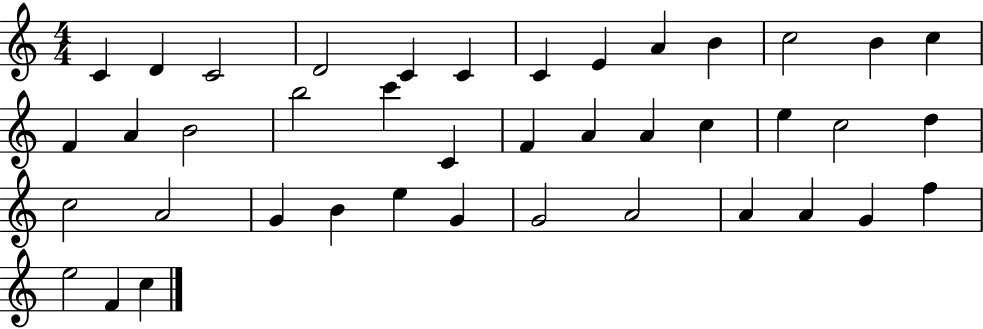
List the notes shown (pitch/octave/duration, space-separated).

C4/q D4/q C4/h D4/h C4/q C4/q C4/q E4/q A4/q B4/q C5/h B4/q C5/q F4/q A4/q B4/h B5/h C6/q C4/q F4/q A4/q A4/q C5/q E5/q C5/h D5/q C5/h A4/h G4/q B4/q E5/q G4/q G4/h A4/h A4/q A4/q G4/q F5/q E5/h F4/q C5/q